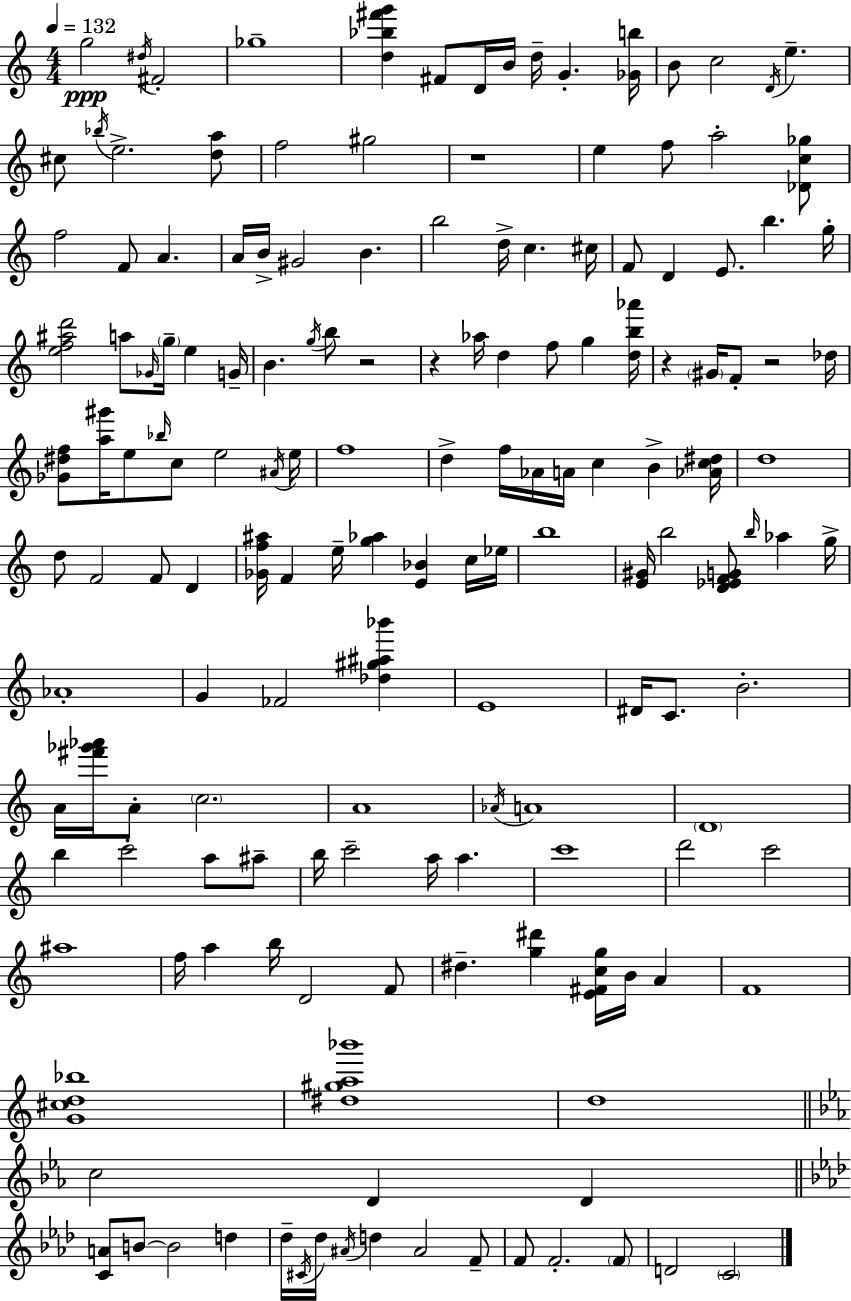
G5/h {D#5/s} F#4/h Gb5/w [D5,Bb5,F#6,G6]/q F#4/e D4/s B4/s D5/s G4/q. [Gb4,B5]/s B4/e C5/h {D4/s} E5/q. C#5/e {Bb5/s} E5/h. [D5,A5]/e F5/h G#5/h R/w E5/q F5/e A5/h [Db4,C5,Gb5]/e F5/h F4/e A4/q. A4/s B4/s G#4/h B4/q. B5/h D5/s C5/q. C#5/s F4/e D4/q E4/e. B5/q. G5/s [E5,F5,A#5,D6]/h A5/e {Gb4/s} G5/s E5/q G4/s B4/q. {G5/s} B5/e R/h R/q Ab5/s D5/q F5/e G5/q [D5,B5,Ab6]/s R/q G#4/s F4/e R/h Db5/s [Gb4,D#5,F5]/e [A5,G#6]/s E5/e {Bb5/s} C5/e E5/h {A#4/s} E5/s F5/w D5/q F5/s Ab4/s A4/s C5/q B4/q [Ab4,C5,D#5]/s D5/w D5/e F4/h F4/e D4/q [Gb4,F5,A#5]/s F4/q E5/s [G5,Ab5]/q [E4,Bb4]/q C5/s Eb5/s B5/w [E4,G#4]/s B5/h [D4,Eb4,F4,G4]/e {B5/s} Ab5/q G5/s Ab4/w G4/q Fb4/h [Db5,G#5,A#5,Bb6]/q E4/w D#4/s C4/e. B4/h. A4/s [F#6,Gb6,Ab6]/s A4/e C5/h. A4/w {Ab4/s} A4/w D4/w B5/q C6/h A5/e A#5/e B5/s C6/h A5/s A5/q. C6/w D6/h C6/h A#5/w F5/s A5/q B5/s D4/h F4/e D#5/q. [G5,D#6]/q [E4,F#4,C5,G5]/s B4/s A4/q F4/w [G4,C#5,D5,Bb5]/w [D#5,G#5,A5,Bb6]/w D5/w C5/h D4/q D4/q [C4,A4]/e B4/e B4/h D5/q Db5/s {C#4/s} Db5/s {A#4/s} D5/q A#4/h F4/e F4/e F4/h. F4/e D4/h C4/h